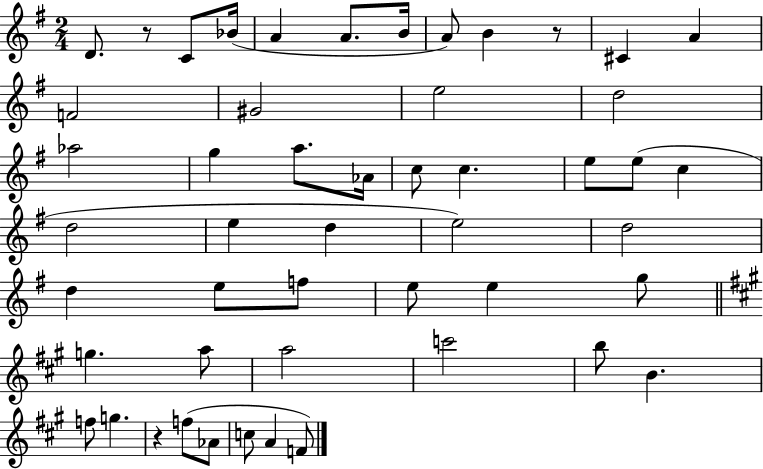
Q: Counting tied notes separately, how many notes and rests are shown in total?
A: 50